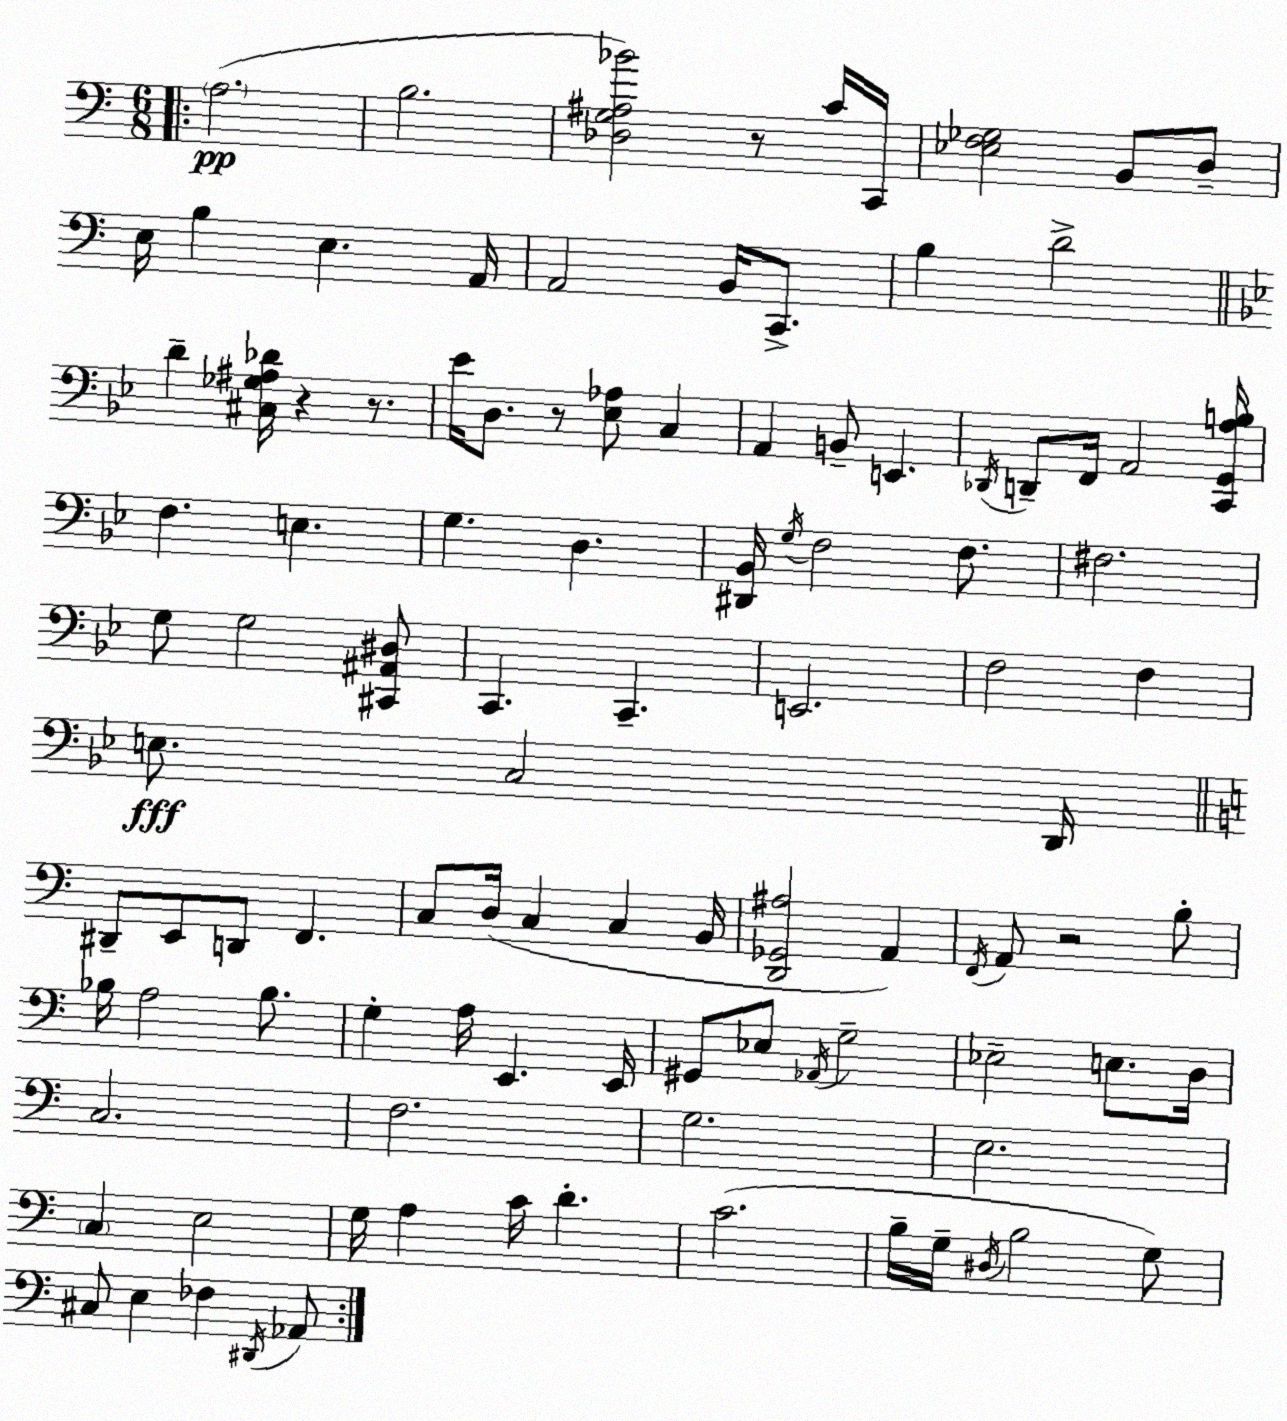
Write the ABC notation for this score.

X:1
T:
M:6/8
L:1/8
K:Am clef=bass
|: (!pp!A,6 | B,6 | [_D,G,^A,_B]4) z C/2 C,,/2 | [_E,F,_G,]4 B,, !tenuto!D, |
E,/2 B,2 E,3 A,,/2 | A,,4 B,,/2 !accent!C,,3/2 | B,2 !accent!D4 ||
K:Bb clef=bass
!tenuto!D2 [^C,_G,^A,_D]/2 z2 z3/2 | E/2 D,3/2 z [E,_A,] C,2 | A,,2 !tenuto!=B,, =E,,3 | {/_D,,/2} !tenuto!=D,, F,,/2 A,,4 [C,,G,,A,=B,]/2 |
F,3 =E,3 | G,3 D,3 | [^D,,B,,]/2 {/G,/2} F,4 F,3/2 | ^F,6 |
G, G,4 [^C,,^A,,^D,] | C,,3 !tenuto!C,,3 | =E,,6 | F,4 F,2 |
!fff!=E,3/2 C,4 D,,/2 ||
K:Am clef=bass
!tenuto!^D,, E,, =D,, F,,3 | C, (D,/2 C,2 C,2 B,,/2 | [D,,_G,,^A,]4 =A,,2) | {/F,,/2} A,, z4 .B, |
_B,/2 A,4 _B,3/2 | .G,2 A,/2 E,,3 E,,/2 | ^G,, _E, {/_A,,/2} !tenuto!=G,4 | !tenuto!_E,4 =E,3/2 D,/2 |
C,6 | F,6 | G,6 | E,6 |
C,2 E,4 | G,/2 A,2 C/2 .D3 | (C6 | !tenuto!B,/2 !tenuto!G,/2 {/^D,/2} B,4 G,) |
^C, E,2 _F,2 {/^D,,/2} _A,, :|